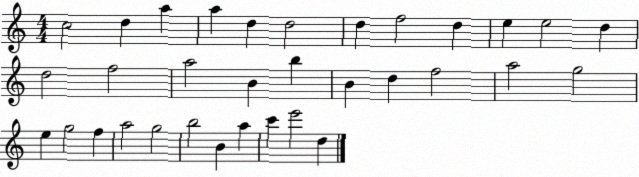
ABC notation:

X:1
T:
M:4/4
L:1/8
K:C
c4 d2 a2 | a2 d2 d4 | d2 f4 d2 | e2 e4 d2 |
d4 f4 | a4 B2 b2 | B2 d2 f4 | a4 g4 |
e2 g4 f2 | a4 g4 | b4 B2 a2 | c'2 e'4 d2 |]